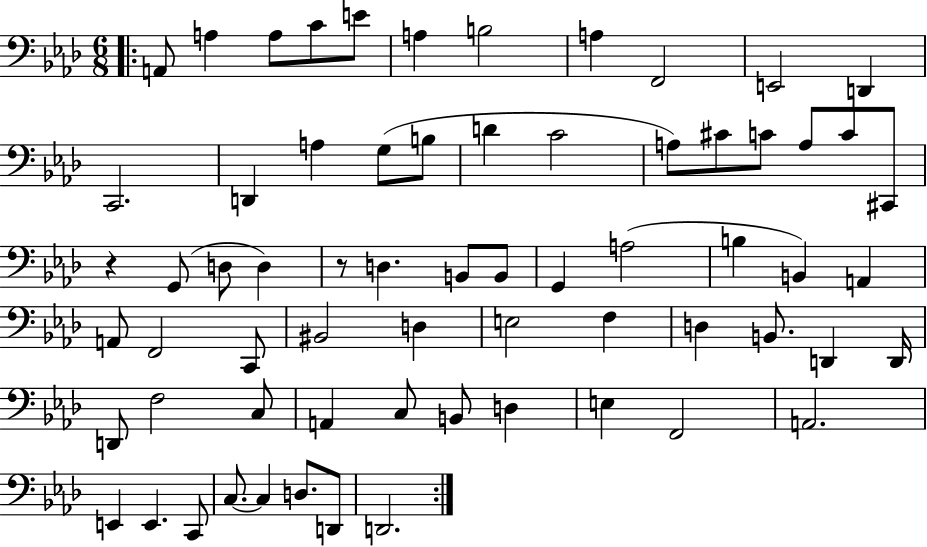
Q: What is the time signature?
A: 6/8